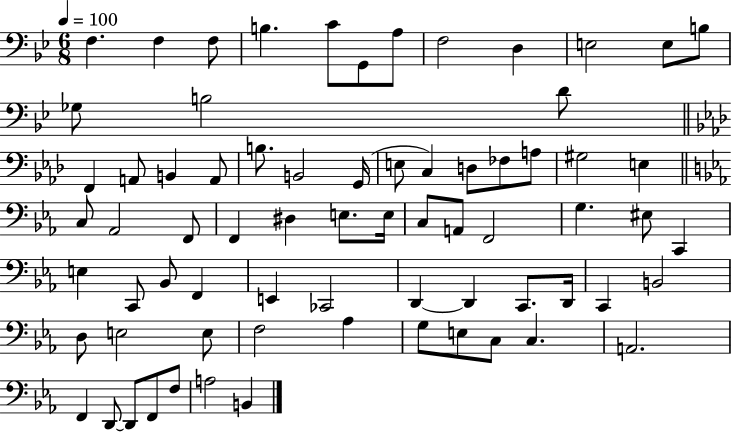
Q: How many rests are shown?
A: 0